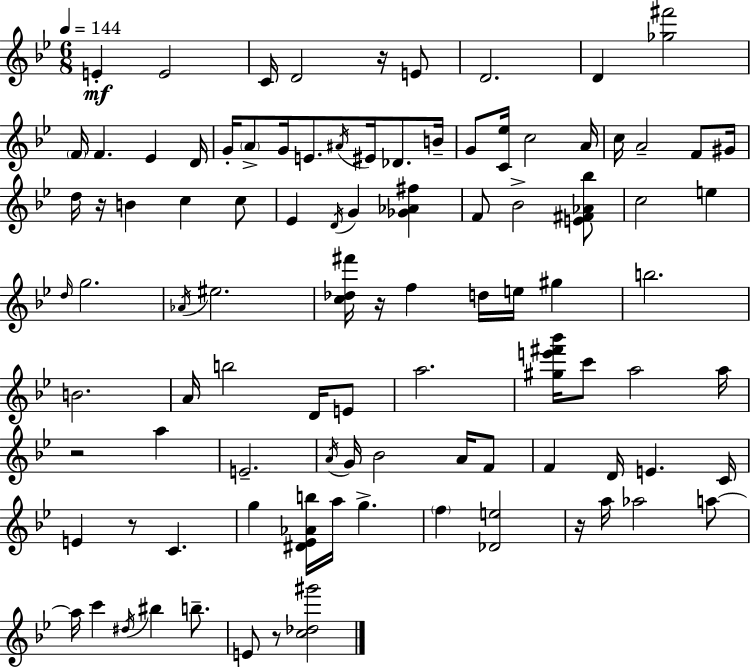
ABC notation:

X:1
T:
M:6/8
L:1/8
Q:1/4=144
K:Gm
!mf!.=E2 =E4 | C/2 D4 z/2 =E | D6 | D2 [_g^f']4 |
F/2 F3 E2 D/2 | .G/2 !accent!A G/2 =E3/2 {/^A/2} ^E/2 _D3/2 !tenuto!=B/2 | G [Ce]/2 c4 A/2 | c/2 !tenuto!A4 F ^G/2 |
d/2 z/2 =B2 c2 c | E2 {/D/2} G2 [_G_A^f]2 | F !accent!B4 [=E^F_Ab] | c4 =e2 |
{d/2} g6 | {/_A/2} ^e6 | [c_d^f']/2 z/2 =f2 =d/2 =e/2 ^g2 | =b6 |
=B6 | A/2 =b4 D/2 =E | a6 | [^g=e'^f'b']/2 c' a4 a/2 |
z4 a2 | !tenuto!=E6 | {/A/2} G/2 B4 A/2 F | F2 D/2 =E3 C/2 |
=E2 z C3 | g2 [^DE_A=b]/2 =a/2 !accent!g3 | f2 [_D=e]4 | z/2 a/2 _a4 =a- |
a/2 c'2 {/^d/2} ^b2 !tenuto!=b3/2 | =E z [c_d^g']4 |]